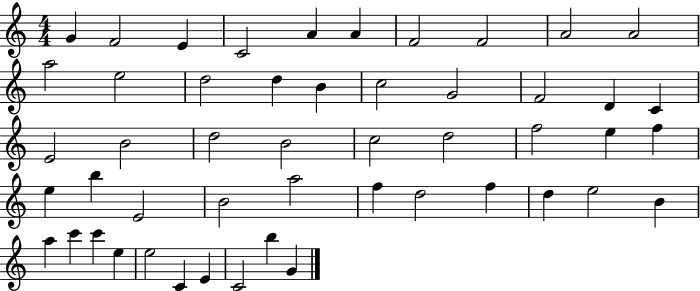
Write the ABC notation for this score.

X:1
T:
M:4/4
L:1/8
K:C
G2 F4 E2 | C4 A2 A2 | F4 F4 | A4 A4 |
a4 e4 | d4 d2 B2 | c4 G4 | F4 D2 C2 |
E4 B4 | d4 B4 | c4 d4 | f4 e2 f2 |
e2 b2 E4 | B4 a4 | f2 d4 f2 | d2 e4 B2 |
a2 c'2 c'2 e2 | e4 C2 E2 | C4 b2 G2 |]